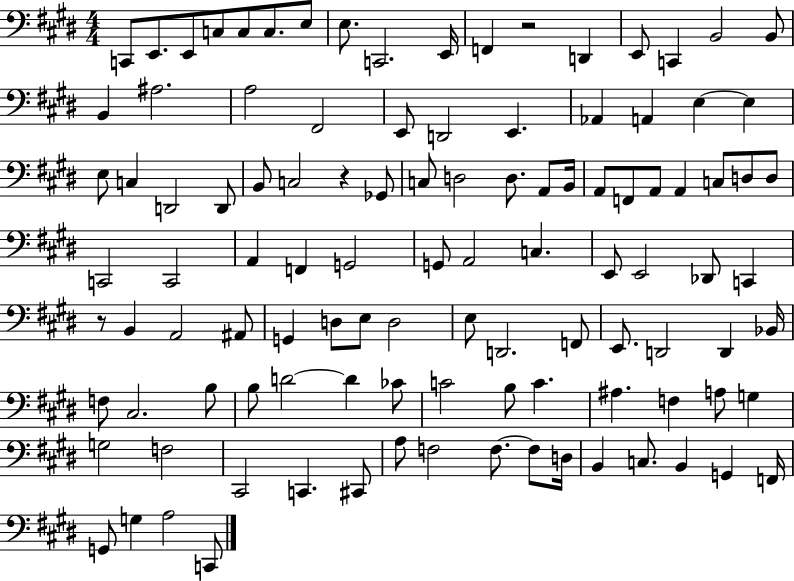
{
  \clef bass
  \numericTimeSignature
  \time 4/4
  \key e \major
  c,8 e,8. e,8 c8 c8 c8. e8 | e8. c,2. e,16 | f,4 r2 d,4 | e,8 c,4 b,2 b,8 | \break b,4 ais2. | a2 fis,2 | e,8 d,2 e,4. | aes,4 a,4 e4~ e4 | \break e8 c4 d,2 d,8 | b,8 c2 r4 ges,8 | c8 d2 d8. a,8 b,16 | a,8 f,8 a,8 a,4 c8 d8 d8 | \break c,2 c,2 | a,4 f,4 g,2 | g,8 a,2 c4. | e,8 e,2 des,8 c,4 | \break r8 b,4 a,2 ais,8 | g,4 d8 e8 d2 | e8 d,2. f,8 | e,8. d,2 d,4 bes,16 | \break f8 cis2. b8 | b8 d'2~ d'4 ces'8 | c'2 b8 c'4. | ais4. f4 a8 g4 | \break g2 f2 | cis,2 c,4. cis,8 | a8 f2 f8.~ f8 d16 | b,4 c8. b,4 g,4 f,16 | \break g,8 g4 a2 c,8 | \bar "|."
}